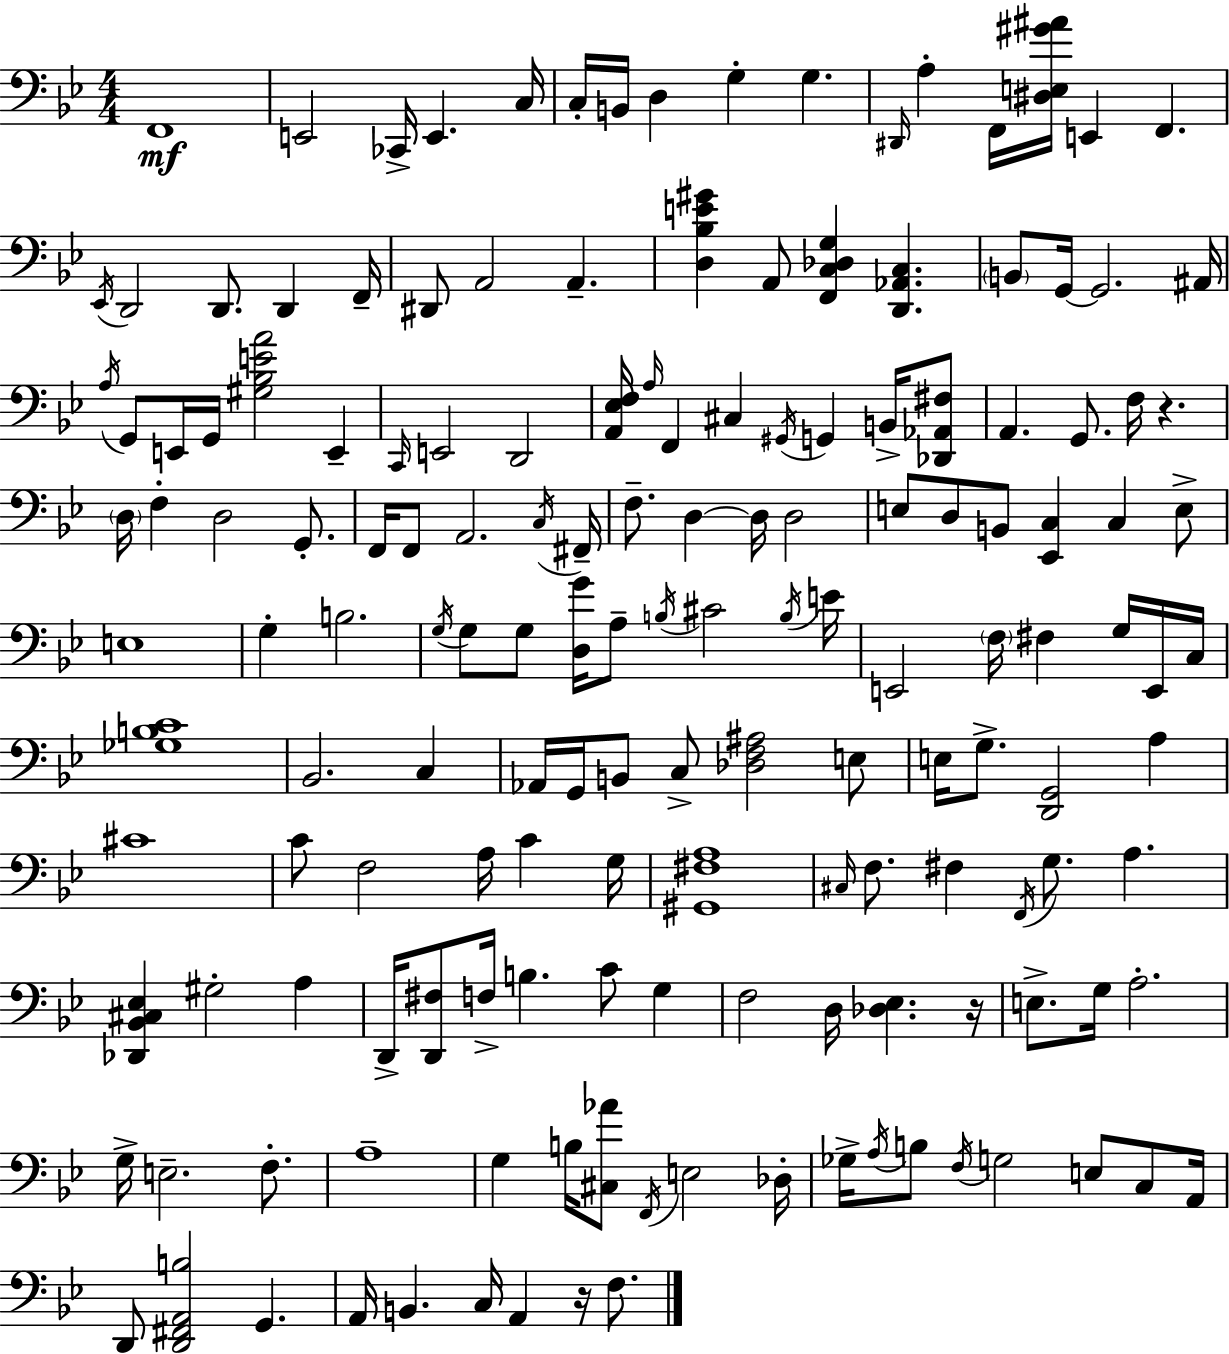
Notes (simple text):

F2/w E2/h Cb2/s E2/q. C3/s C3/s B2/s D3/q G3/q G3/q. {D#2/s} A3/q F2/s [D#3,E3,G#4,A#4]/s E2/q F2/q. {Eb2/s} D2/h D2/e. D2/q F2/s D#2/e A2/h A2/q. [D3,Bb3,E4,G#4]/q A2/e [F2,C3,Db3,G3]/q [D2,Ab2,C3]/q. B2/e G2/s G2/h. A#2/s {A3/s} G2/e E2/s G2/s [G#3,Bb3,E4,A4]/h E2/q {C2/s} E2/h D2/h [A2,Eb3,F3]/s {A3/s} F2/q C#3/q {G#2/s} G2/q B2/s [Db2,Ab2,F#3]/e A2/q. G2/e. F3/s R/q. D3/s F3/q D3/h G2/e. F2/s F2/e A2/h. {C3/s} F#2/s F3/e. D3/q D3/s D3/h E3/e D3/e B2/e [Eb2,C3]/q C3/q E3/e E3/w G3/q B3/h. {G3/s} G3/e G3/e [D3,G4]/s A3/e {B3/s} C#4/h {B3/s} E4/s E2/h F3/s F#3/q G3/s E2/s C3/s [Gb3,B3,C4]/w Bb2/h. C3/q Ab2/s G2/s B2/e C3/e [Db3,F3,A#3]/h E3/e E3/s G3/e. [D2,G2]/h A3/q C#4/w C4/e F3/h A3/s C4/q G3/s [G#2,F#3,A3]/w {C#3/s} F3/e. F#3/q {F2/s} G3/e. A3/q. [Db2,Bb2,C#3,Eb3]/q G#3/h A3/q D2/s [D2,F#3]/e F3/s B3/q. C4/e G3/q F3/h D3/s [Db3,Eb3]/q. R/s E3/e. G3/s A3/h. G3/s E3/h. F3/e. A3/w G3/q B3/s [C#3,Ab4]/e {F2/s} E3/h Db3/s Gb3/s {A3/s} B3/e {F3/s} G3/h E3/e C3/e A2/s D2/e [D2,F#2,A2,B3]/h G2/q. A2/s B2/q. C3/s A2/q R/s F3/e.